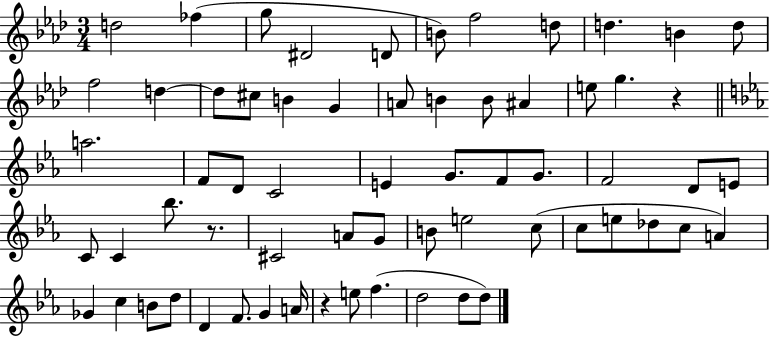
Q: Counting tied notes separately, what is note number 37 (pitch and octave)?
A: Bb5